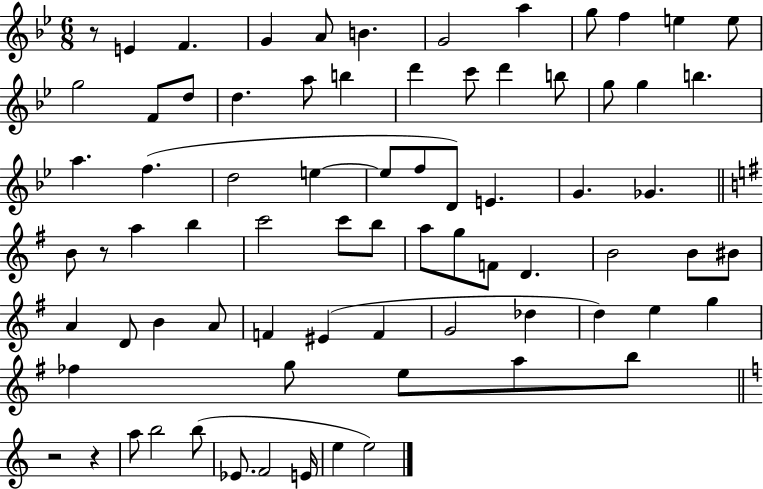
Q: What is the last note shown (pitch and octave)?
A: E5